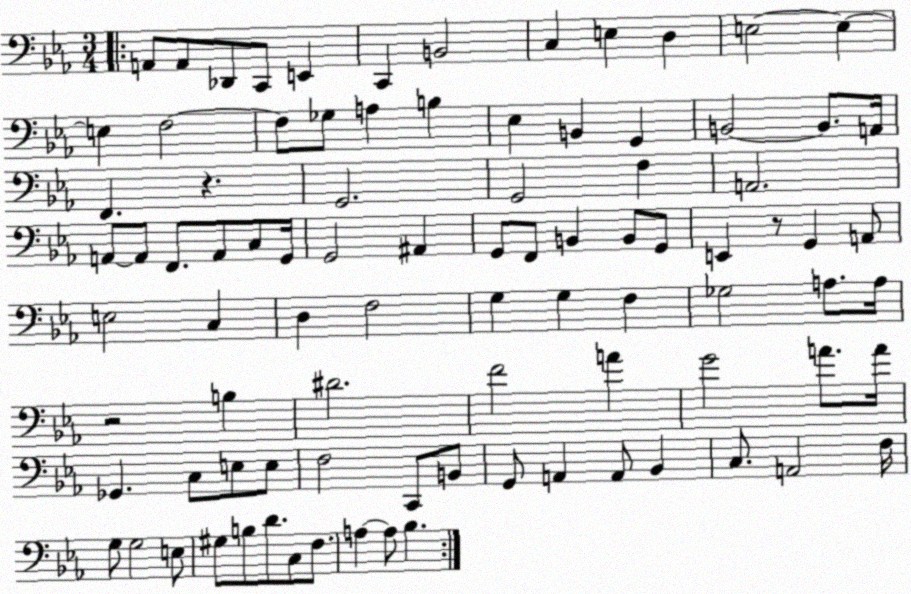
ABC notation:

X:1
T:
M:3/4
L:1/8
K:Eb clef=bass
|: =A,, =A,, _D,, C,, =E,,2 | C,,2 =B,,4 | C,2 =E,2 D,2 | =E,4- =E,2- |
=E,2 F,4- | F, _G, =A,2 =B,2 | E,2 =B,,2 G,,2 | =B,,4- =B,,3/2 =A,,/2 |
F,,3 z3 | G,,6 | G,,4 F,2 | =A,,6 |
=A,,- =A,, F,,3/2 =A,, C, G,,/2 | G,,4 ^A,,2 | G,, F,, =B,,2 =B,, G,, | =E,,2 z G,,2 =A,, |
=E,4 C,2 | D,2 F,4 | G,2 G,2 F,2 | _G,4 =A,3/2 =A,/2 |
z4 =B,2 | ^D6 | F4 =A2 | G4 =A3/2 =A/2 |
_G,,3 C, =E, =E, | F,4 C,, =B,, | G,, =A,,2 =A,, B,,2 | C,3/2 =A,,4 F,/2 |
G, G,4 =E, | ^G, =B, D3/2 C, F,3/2 | =A,2- =A, B,3 :|